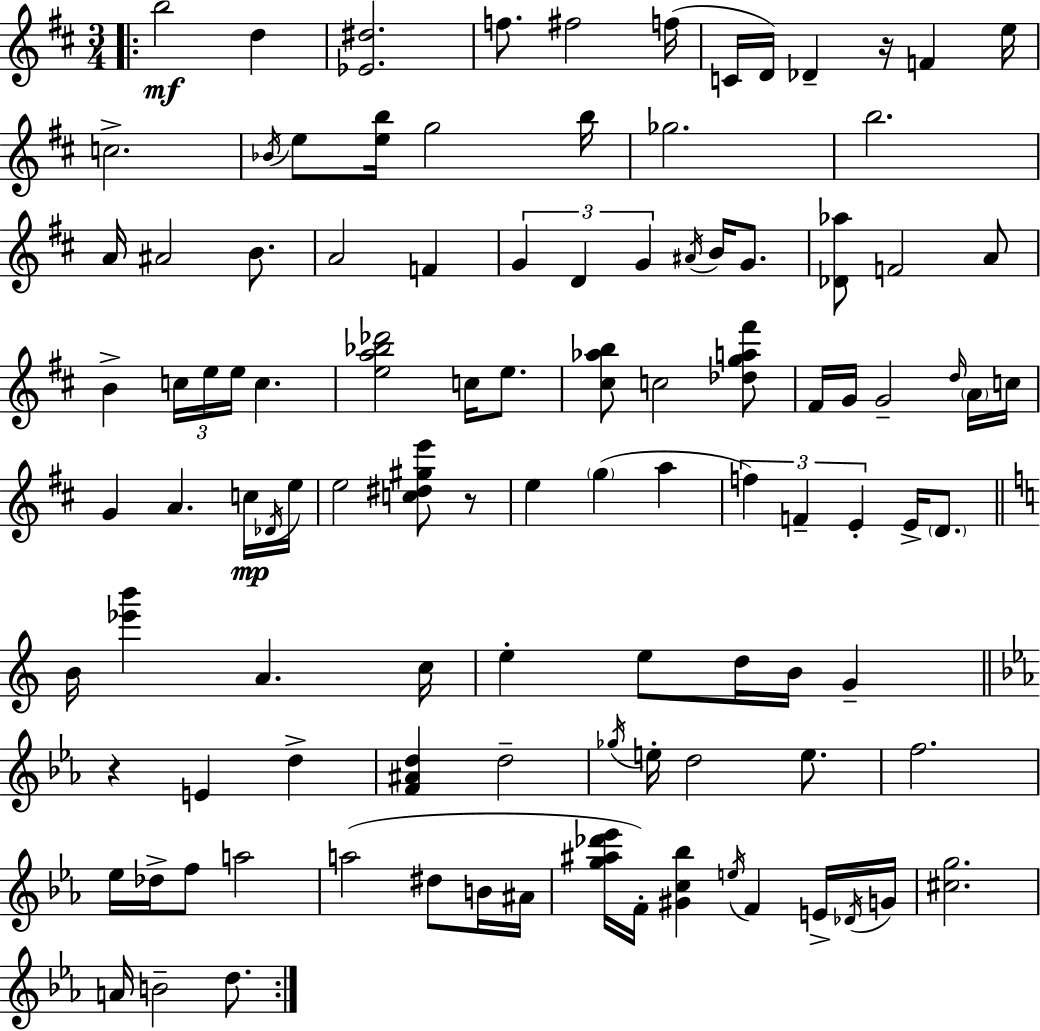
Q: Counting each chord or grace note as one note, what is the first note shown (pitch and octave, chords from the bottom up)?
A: B5